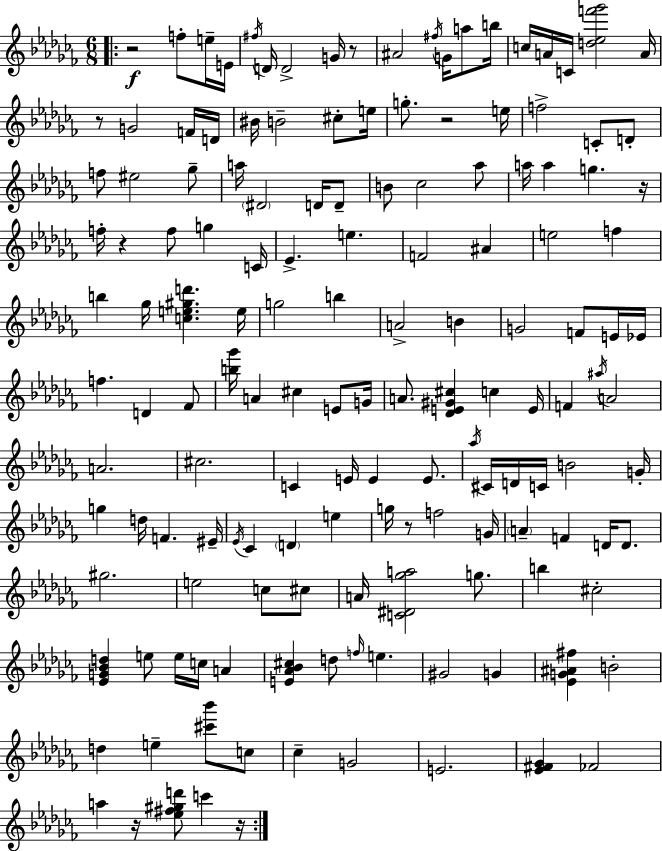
R/h F5/e E5/s E4/s {F#5/s} D4/s D4/h G4/s R/e A#4/h {F#5/s} G4/s A5/e B5/s C5/s A4/s C4/s [D5,Eb5,F6,Gb6]/h A4/s R/e G4/h F4/s D4/s B#4/s B4/h C#5/e E5/s G5/e. R/h E5/s F5/h C4/e D4/e F5/e E#5/h Gb5/e A5/s D#4/h D4/s D4/e B4/e Cb5/h Ab5/e A5/s A5/q G5/q. R/s F5/s R/q F5/e G5/q C4/s Eb4/q. E5/q. F4/h A#4/q E5/h F5/q B5/q Gb5/s [C5,E5,G#5,D6]/q. E5/s G5/h B5/q A4/h B4/q G4/h F4/e E4/s Eb4/s F5/q. D4/q Fb4/e [B5,Gb6]/s A4/q C#5/q E4/e G4/s A4/e. [Db4,E4,G#4,C#5]/q C5/q E4/s F4/q {A#5/s} A4/h A4/h. C#5/h. C4/q E4/s E4/q E4/e. {Ab5/s} C#4/s D4/s C4/s B4/h G4/s G5/q D5/s F4/q. E#4/s {Eb4/s} Cb4/q D4/q E5/q G5/s R/e F5/h G4/s A4/q F4/q D4/s D4/e. G#5/h. E5/h C5/e C#5/e A4/s [C4,D#4,Gb5,A5]/h G5/e. B5/q C#5/h [Eb4,G4,Bb4,D5]/q E5/e E5/s C5/s A4/q [E4,Ab4,Bb4,C#5]/q D5/e {F5/s} E5/q. G#4/h G4/q [Eb4,G4,A#4,F#5]/q B4/h D5/q E5/q [C#6,Bb6]/e C5/e Cb5/q G4/h E4/h. [Eb4,F#4,Gb4]/q Fb4/h A5/q R/s [Eb5,F#5,G#5,D6]/e C6/q R/s